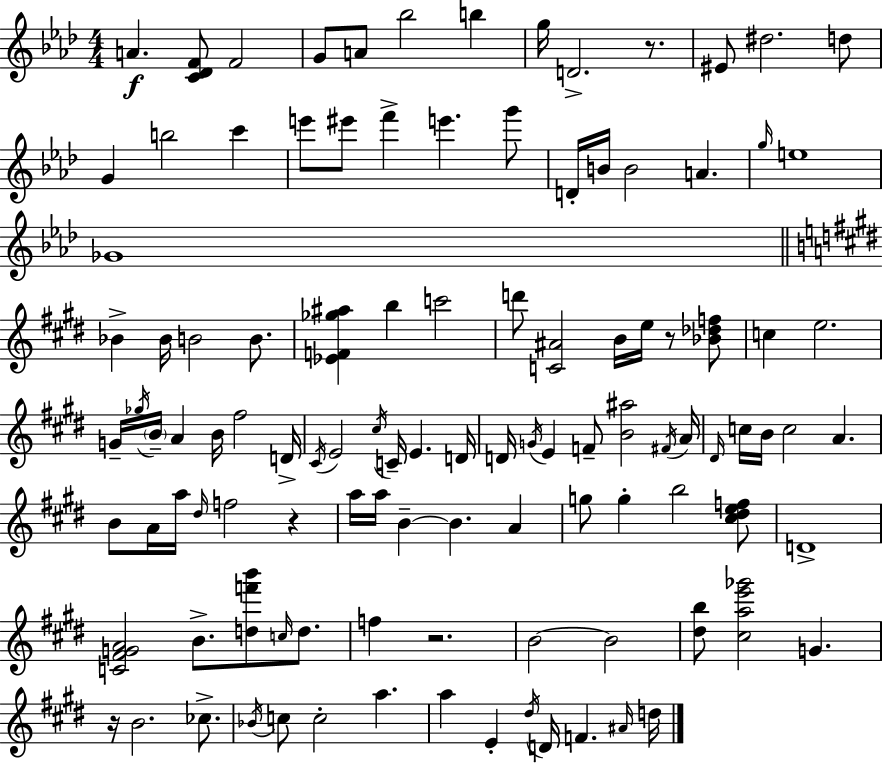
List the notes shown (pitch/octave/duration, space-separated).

A4/q. [C4,Db4,F4]/e F4/h G4/e A4/e Bb5/h B5/q G5/s D4/h. R/e. E#4/e D#5/h. D5/e G4/q B5/h C6/q E6/e E#6/e F6/q E6/q. G6/e D4/s B4/s B4/h A4/q. {G5/s} E5/w Gb4/w Bb4/q Bb4/s B4/h B4/e. [Eb4,F4,Gb5,A#5]/q B5/q C6/h D6/e [C4,A#4]/h B4/s E5/s R/e [Bb4,Db5,F5]/e C5/q E5/h. G4/s {Gb5/s} B4/s A4/q B4/s F#5/h D4/s {C#4/s} E4/h {C#5/s} C4/s E4/q. D4/s D4/s {G4/s} E4/q F4/e [B4,A#5]/h {F#4/s} A4/s {D#4/s} C5/s B4/s C5/h A4/q. B4/e A4/s A5/s {D#5/s} F5/h R/q A5/s A5/s B4/q B4/q. A4/q G5/e G5/q B5/h [C#5,D#5,E5,F5]/e D4/w [C4,F#4,G4,A4]/h B4/e. [D5,F6,B6]/e {C5/s} D5/e. F5/q R/h. B4/h B4/h [D#5,B5]/e [C#5,A5,E6,Gb6]/h G4/q. R/s B4/h. Cb5/e. {Bb4/s} C5/e C5/h A5/q. A5/q E4/q {D#5/s} D4/s F4/q. {A#4/s} D5/s